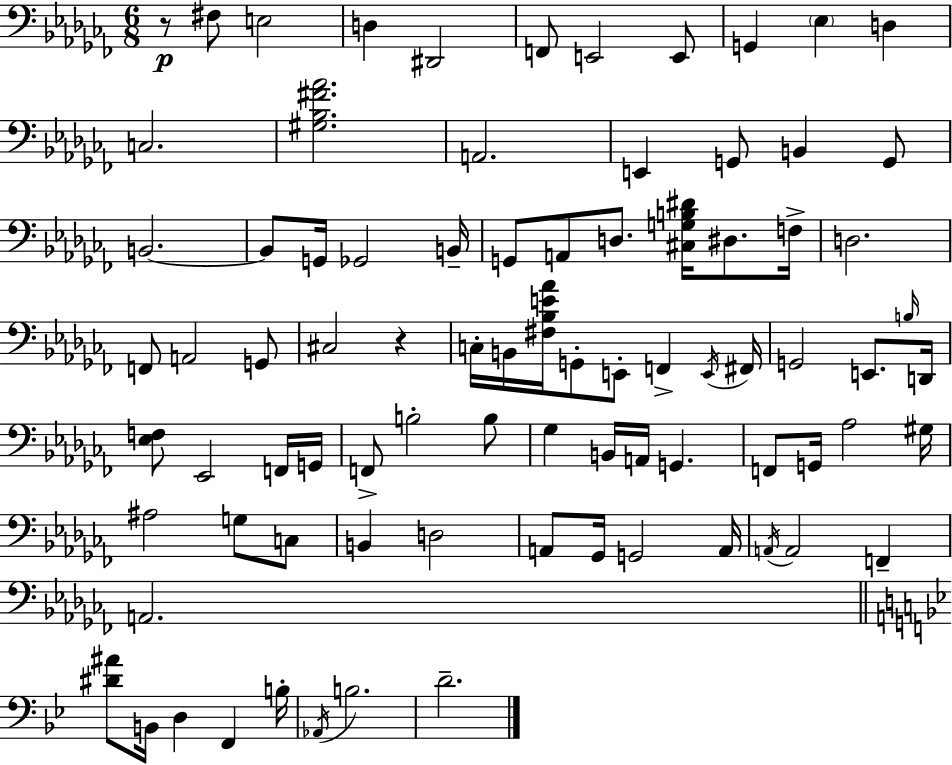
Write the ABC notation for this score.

X:1
T:
M:6/8
L:1/8
K:Abm clef=bass
!p!z ^F, =E,4 | =D,2 ^D,,4 | =F,, =E,,4 =E,, | =G,,2 E,2 =D,2 |
=C,6 | [^G,B,^FA]6 | =A,,6 | =E,,2 =G,, =B,,2 =G,, |
=B,,6- | =B,, =G,,/2 _G,,4 !tenuto!=B,,/2 | =G,, =A,, =D,3/2 [^C,=G,=B,^D]/2 ^D,3/2 !accent!=F,/2 | =D,6 |
=F,, =A,,4 =G,, | ^C,4 z2 | .=C,/2 =B,,/2 [^F,_B,=EA]/2 .=G,, .=E,, !accent!=F,,2 {/=E,,/2} ^F,,/2 | =G,,4 =E,,3/2 {=B,/2} =D,,/2 |
[E,=F,] E,,4 =F,,/2 =G,,/2 | !accent!=F,, .=B,4 =B, | G,2 =B,,/2 =A,,/2 =G,,3 | =F,, =G,,/2 A,4 ^G,/2 |
^A,4 =G, =C, | =B,,2 =D,4 | =A,, G,,/2 =G,,4 =A,,/2 | {/=A,,/2} =A,,4 !tenuto!=F,,2 |
=A,,6 ||
K:Bb clef=bass
[^D^A] =B,,/2 =D,2 F,,2 .=B,/2 | {/_A,,/2} =B,6 | !tenuto!D6 |]